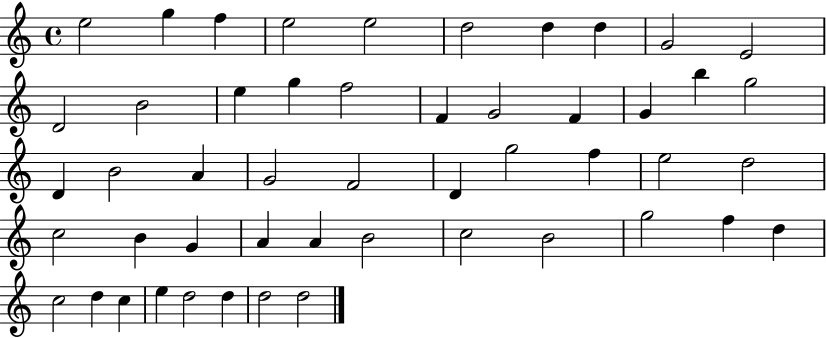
X:1
T:
M:C
L:1/8
K:C
e4 g2 f2 | e4 e4 | d4 d2 d2 | G4 E4 |
D4 B4 | e2 g2 f4 | F2 G4 F2 | G2 b2 g4 |
D2 B4 A2 | G4 F4 | D2 g4 f2 | e4 d4 |
c4 B2 G2 | A2 A2 B4 | c4 B4 | g4 f2 d2 |
c4 d2 c2 | e2 d4 d2 | d4 d4 |]